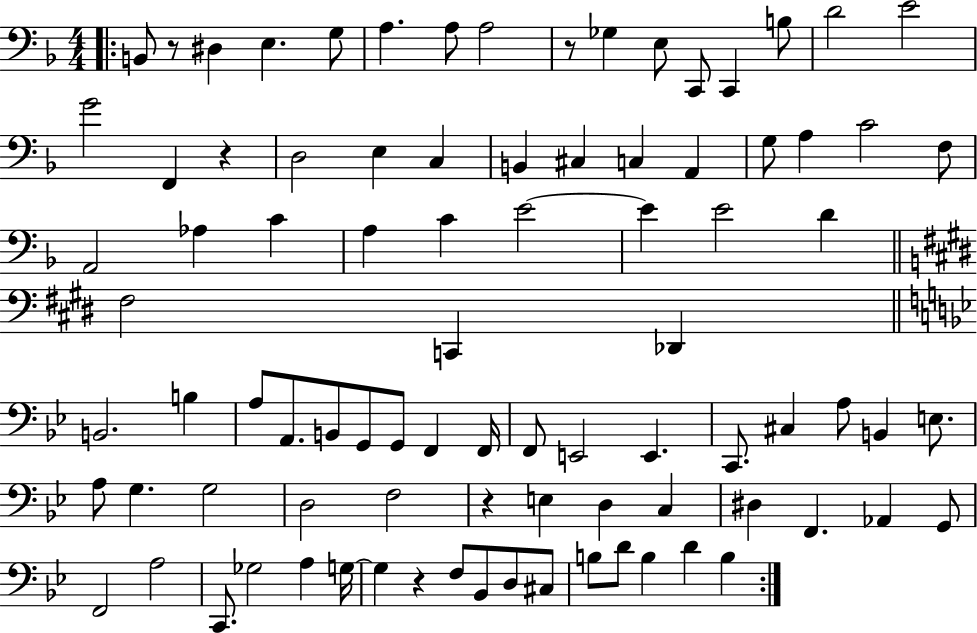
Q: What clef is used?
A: bass